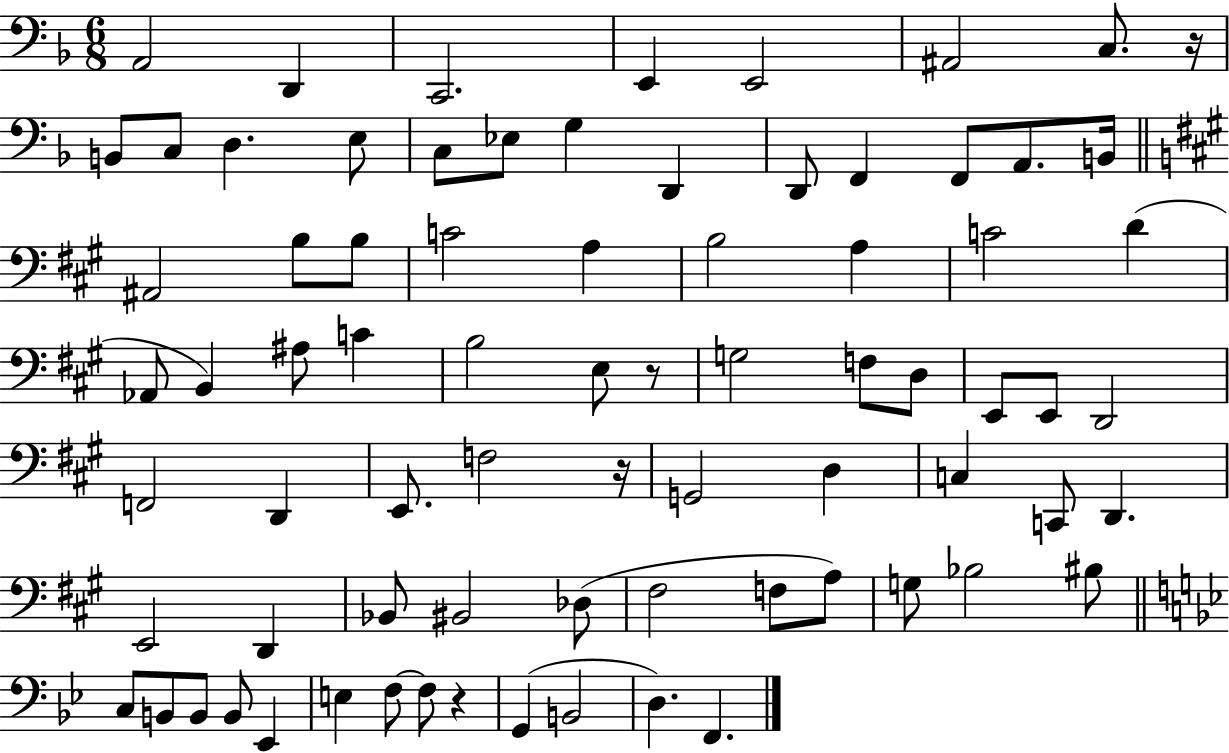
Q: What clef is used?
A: bass